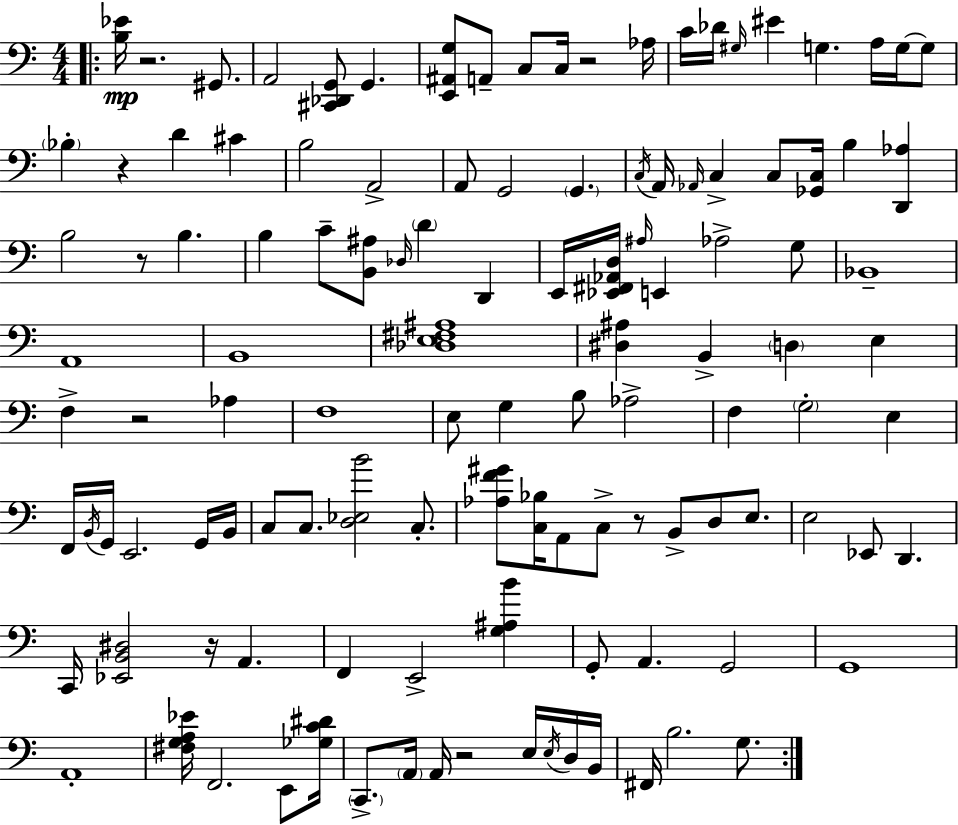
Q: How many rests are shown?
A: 8